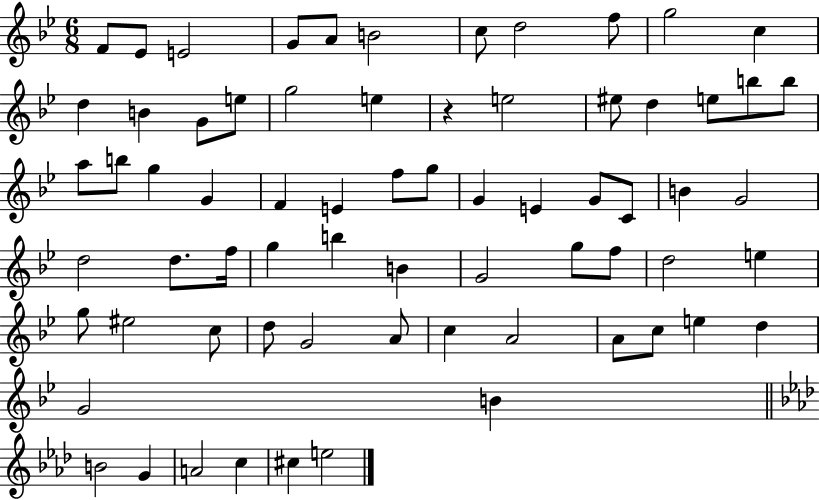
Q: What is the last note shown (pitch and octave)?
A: E5